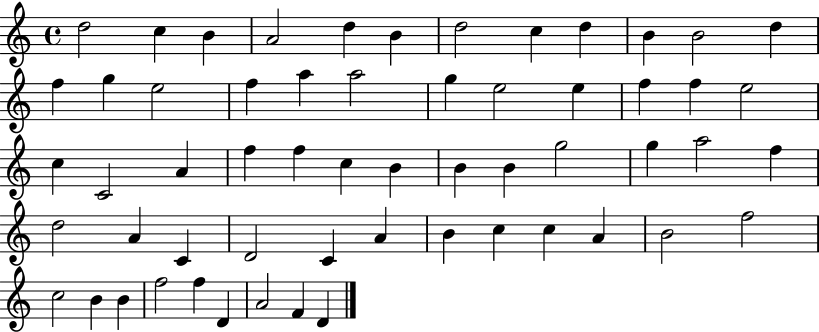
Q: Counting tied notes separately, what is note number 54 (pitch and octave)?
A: F5